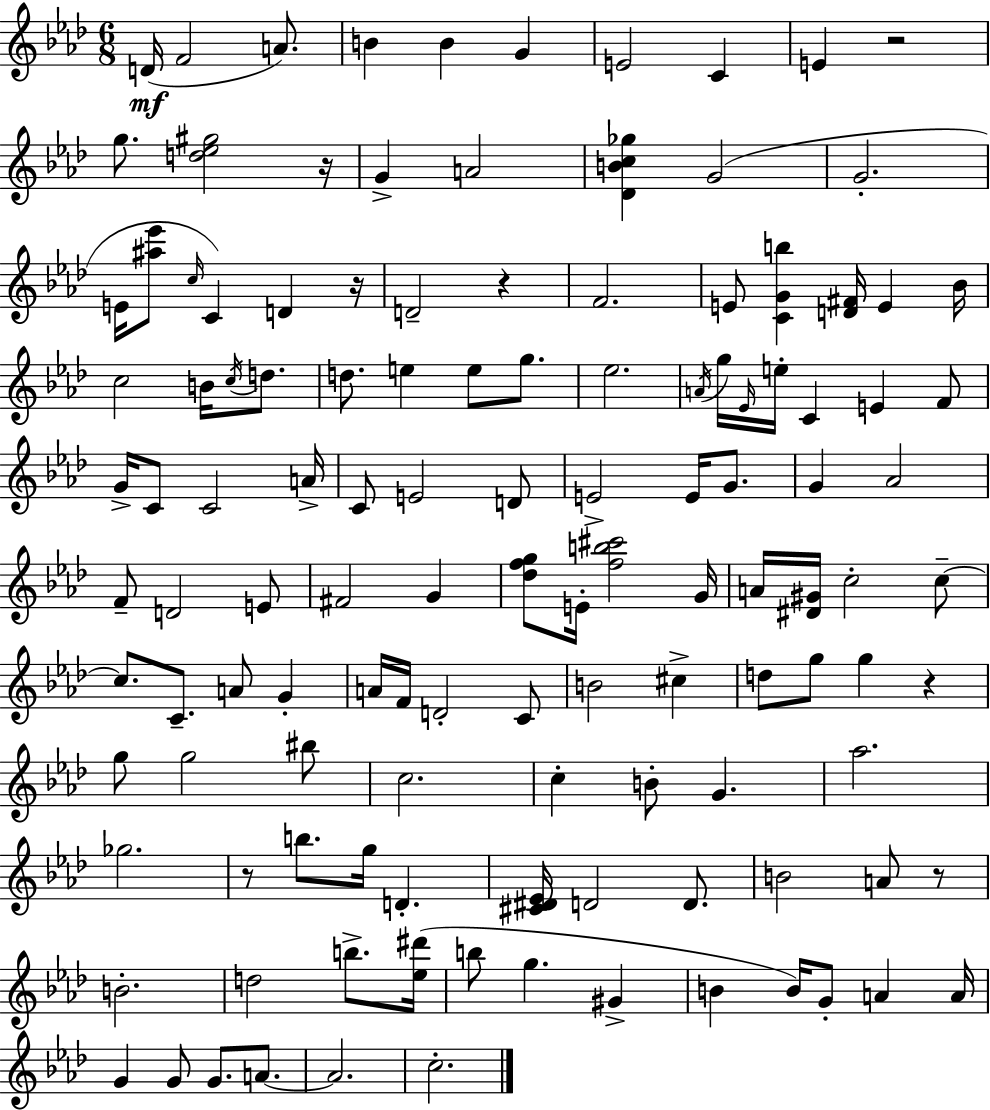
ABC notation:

X:1
T:
M:6/8
L:1/8
K:Ab
(!mf!=D/2 F4 =A3/2) | =B2 =B2 G2 | =E4 C2 | =E2 z4 |
g3/2 [=de^g]4 z/2 | !accent!G2 =A4 | [D=Bc_g]2 (=G4 | .G6 |
=E/2 [^a_e'] {c/2} C2) =D2 z/2 | !tenuto!=D4 z2 | F6 | =E [CG=b]2 [=D^F]/2 =E2 _B/2 |
c4 =B/2 {/c/2} =d3/2 | =d3/2 =e2 =e g3/2 | e6 | {/=A/2} g/2 {E/2} .=e/2 C2 =E2 F |
!accent!G/2 C C4 !accent!=A/2 | C =E4 =D | !accent!=E4 =E/2 G3/2 | G2 A4 |
!tenuto!F =D4 =E | ^F4 G2 | [dfg] .=E/2 [f=b^c']4 G/2 | =A/2 [^D^G]/2 .c4 !tenuto!c- |
c3/2 !tenuto!C3/2 =A .G2 | =A/2 F/2 .=D4 C | =B4 !accent!^c2 | =d g g2 z2 |
g g4 ^b | c6 | .c2 .=B G3 | a6 |
_g6 | z =b3/2 g/2 .=D3 | [^C^DE]/2 =D4 =D3/2 | =B4 =A z |
.=B6 | =d4 !accent!=b3/2 ([e^d']/2 | =b g3 !accent!^G2 | =B2 =B/2) .G =A2 =A/2 |
G2 G G3/2 =A3/2- | =A6 | .c6 |]